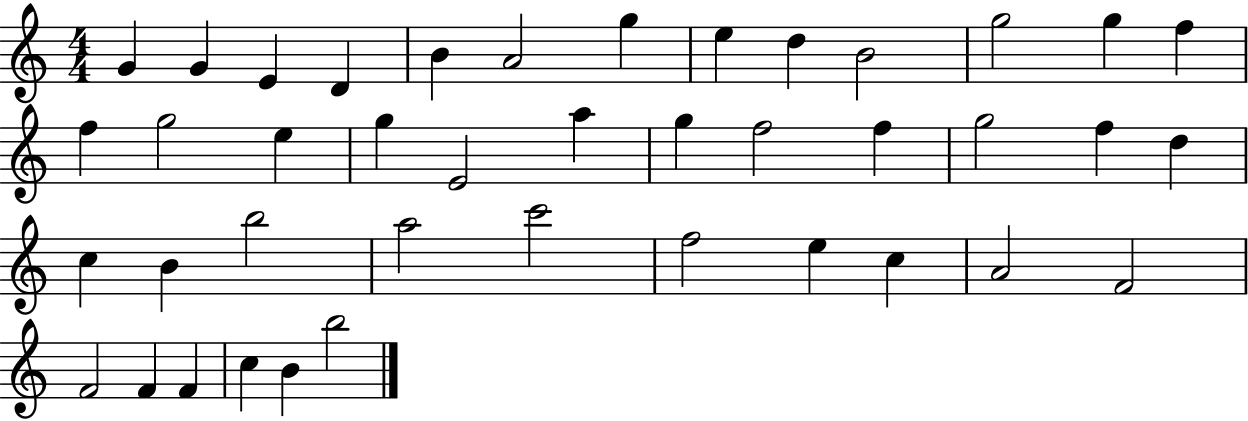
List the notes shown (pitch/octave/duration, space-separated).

G4/q G4/q E4/q D4/q B4/q A4/h G5/q E5/q D5/q B4/h G5/h G5/q F5/q F5/q G5/h E5/q G5/q E4/h A5/q G5/q F5/h F5/q G5/h F5/q D5/q C5/q B4/q B5/h A5/h C6/h F5/h E5/q C5/q A4/h F4/h F4/h F4/q F4/q C5/q B4/q B5/h